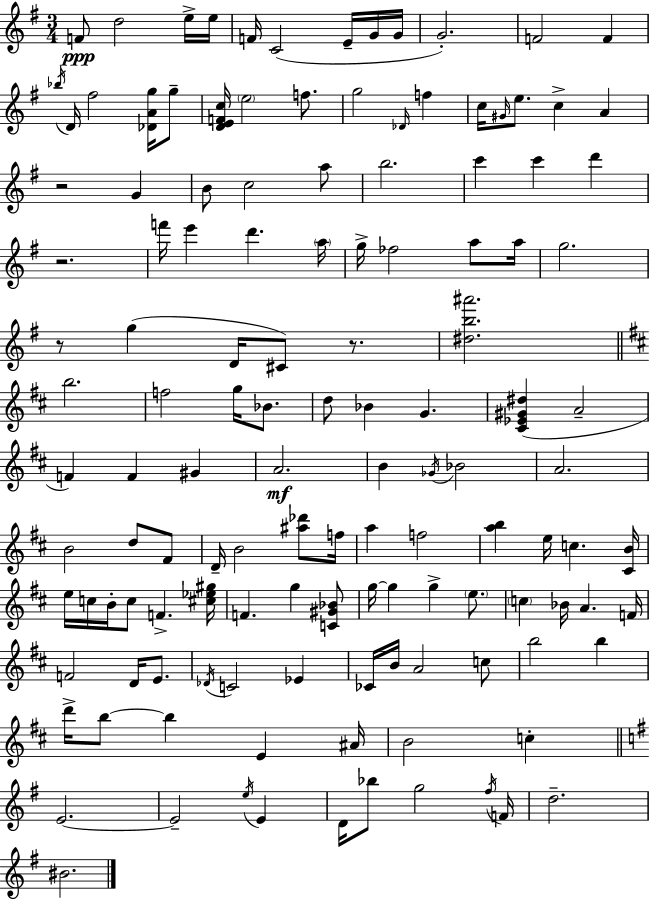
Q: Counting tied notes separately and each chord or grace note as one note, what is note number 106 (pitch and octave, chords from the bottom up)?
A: C5